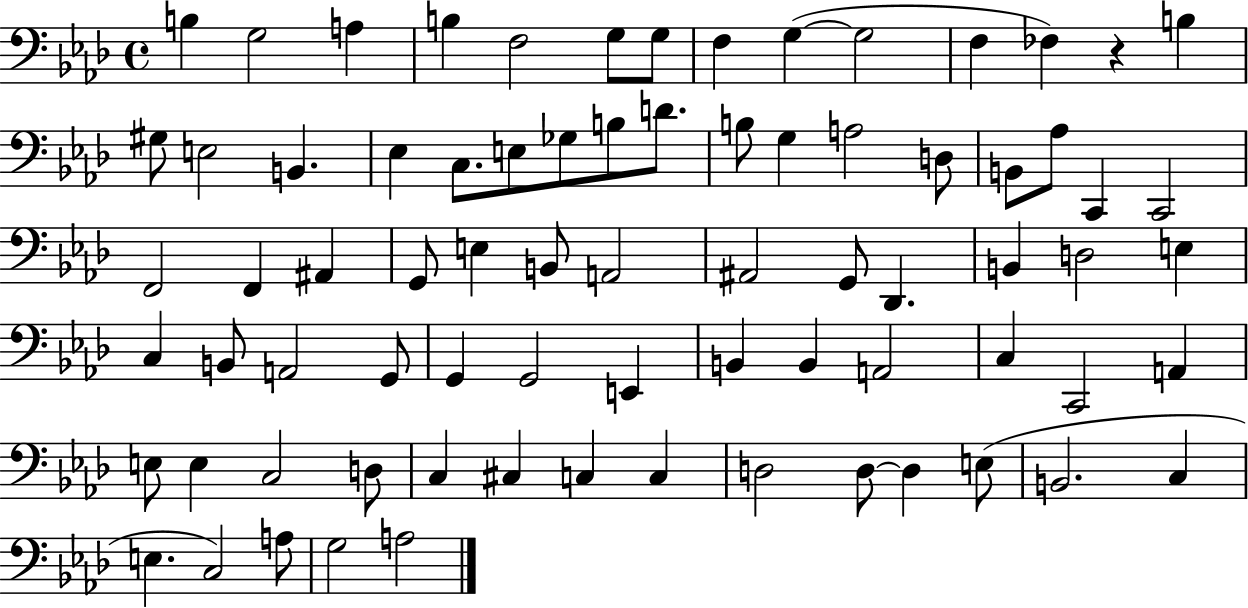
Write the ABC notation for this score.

X:1
T:
M:C
L:1/8
K:Ab clef=bass
=B,2 G,4 =A,2 | =B,2 F,4 G, G, | F,2 (G,2- G,4 | F,2 _F,2) z2 =B,2 |
^G, =E,4 =B,,3 | E,2 C,3/2 =E, _G, =B, =D3/2 | =B, G,2 =A,4 =D, | =B,, A, C,,2 C,,4 |
F,,4 F,,2 ^A,,2 | G,, =E,2 =B,, =A,,4 | ^A,,4 G,, D,,3 | =B,,2 =D,4 =E,2 |
C,2 =B,, =A,,4 G,, | G,,2 G,,4 =E,,2 | =B,,2 =B,,2 =A,,4 | C,2 C,,4 =A,,2 |
=E, =E,2 C,4 =D, | C,2 ^C,2 =C,2 =C,2 | =D,4 =D,- =D,2 (=E, | =B,,6 C,2 |
=E,3 C,4) =A, | G,4 =A,4 |]